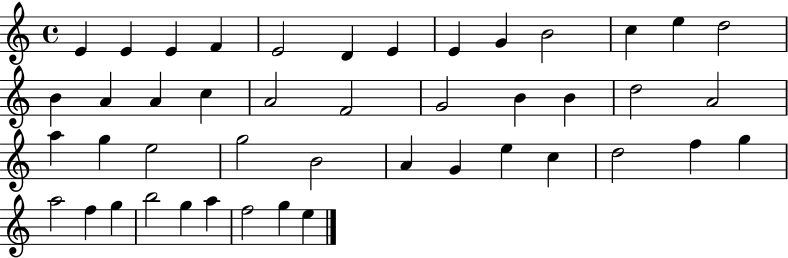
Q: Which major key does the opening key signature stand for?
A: C major